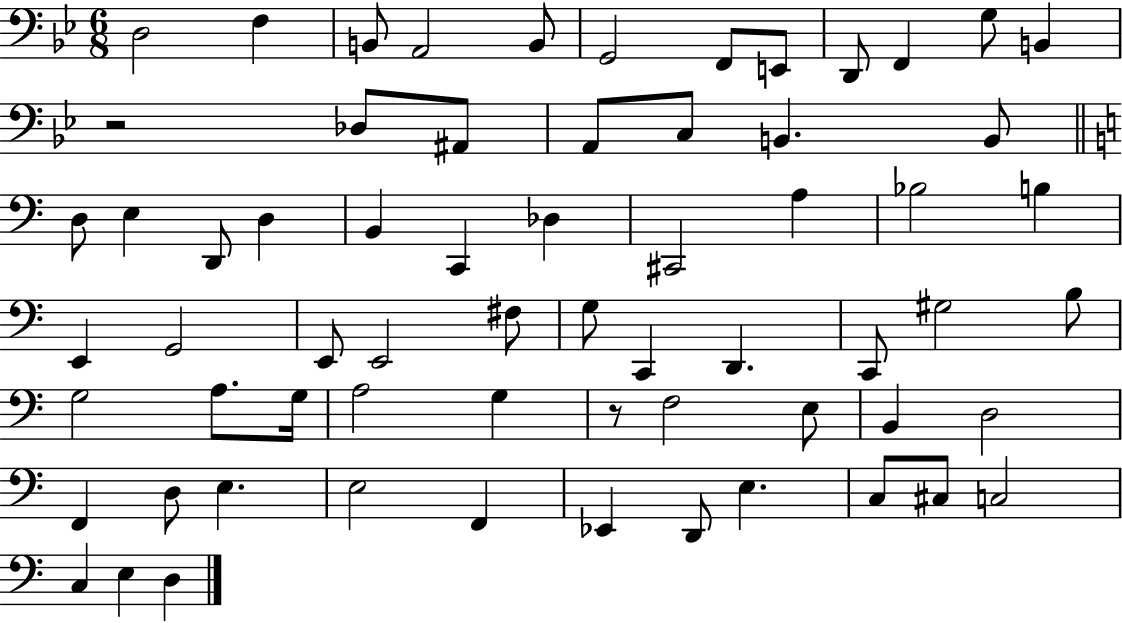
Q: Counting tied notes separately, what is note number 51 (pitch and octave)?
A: D3